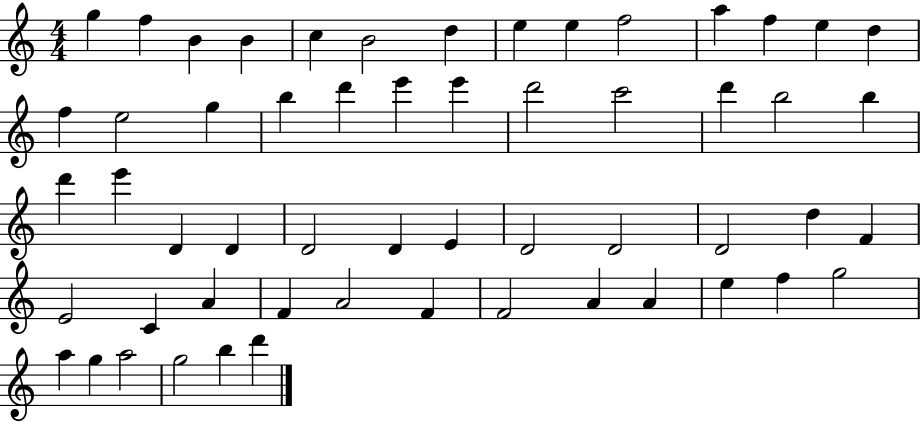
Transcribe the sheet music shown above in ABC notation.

X:1
T:
M:4/4
L:1/8
K:C
g2 f2 B2 B2 | c2 B4 d2 | e2 e2 f4 | a2 f2 e2 d2 |
f2 e4 g2 | b2 d'2 e'2 e'2 | d'4 c'4 | d'2 b4 b2 |
d'2 e'2 D2 D2 | D4 D2 E2 | D4 D4 | D4 d2 F2 |
E4 C2 A2 | F2 A4 F2 | F4 A2 A2 | e2 f2 g4 |
a2 g2 a4 | g4 b2 d'2 |]